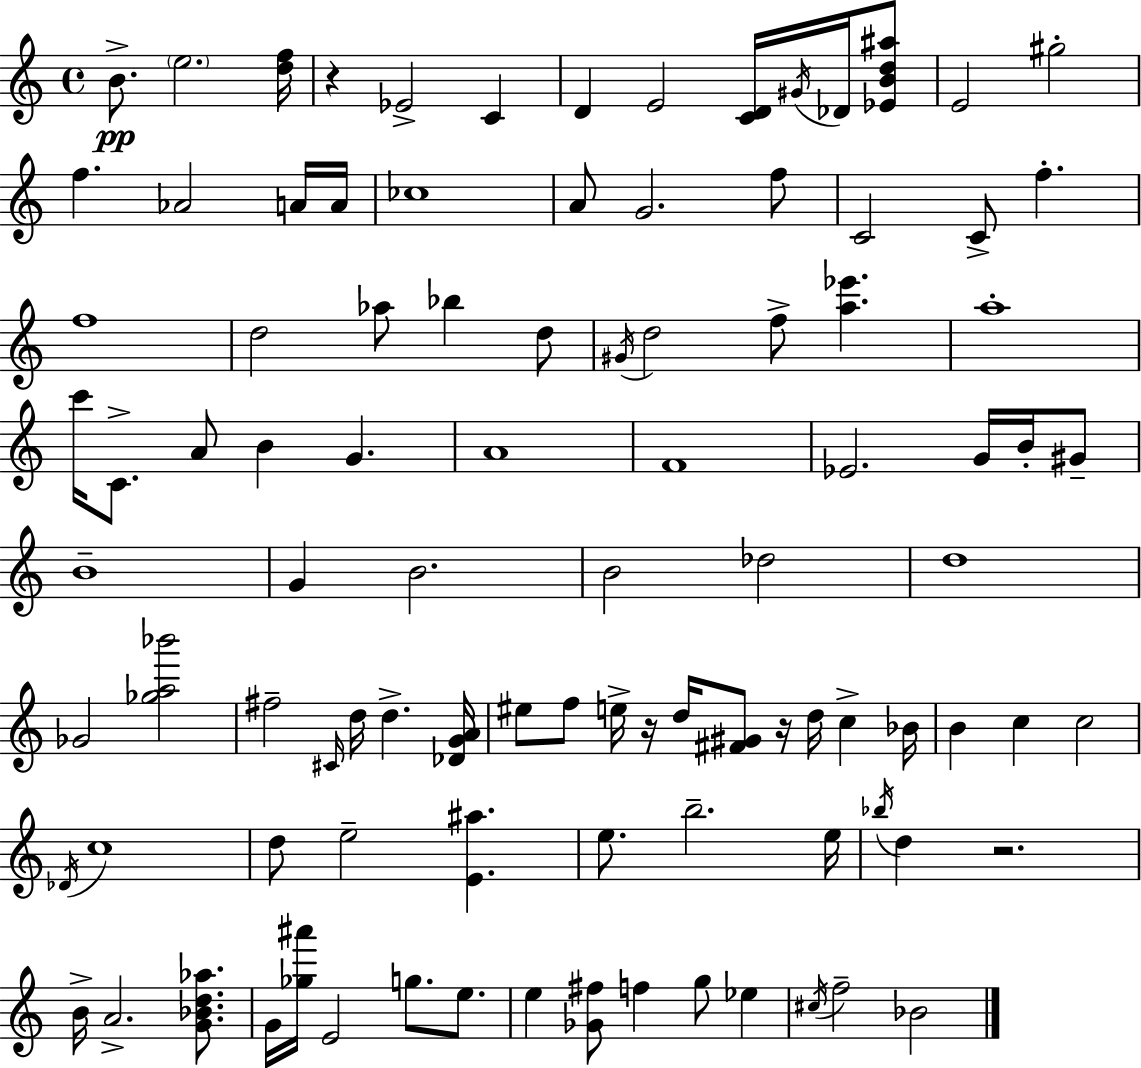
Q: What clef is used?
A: treble